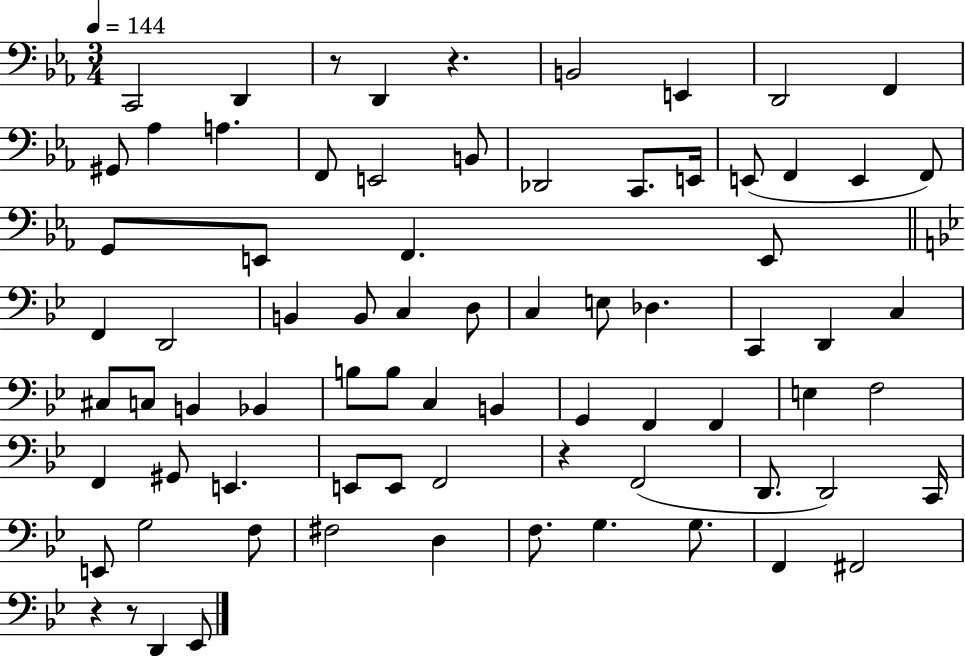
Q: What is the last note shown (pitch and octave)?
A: Eb2